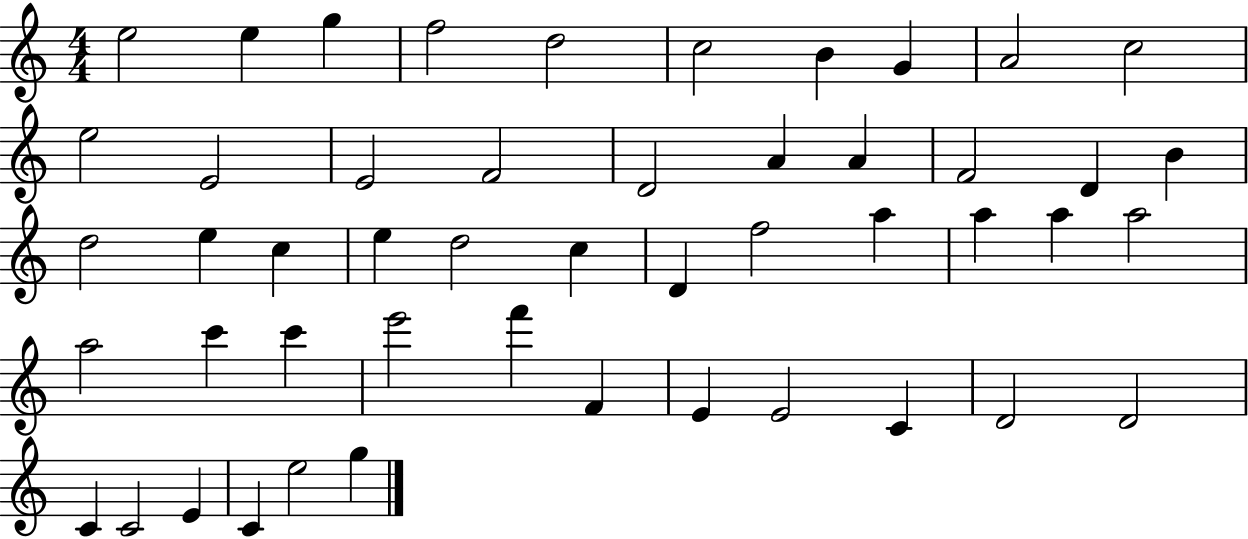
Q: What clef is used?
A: treble